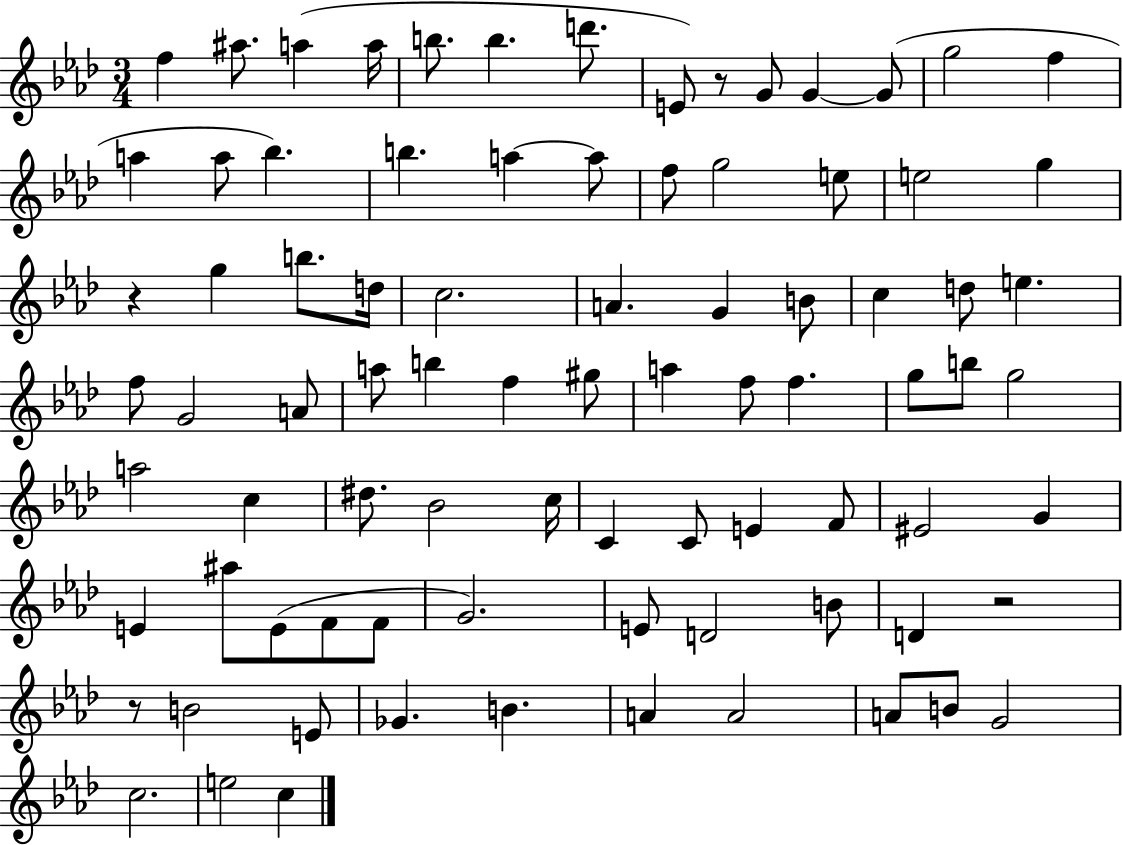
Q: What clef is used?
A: treble